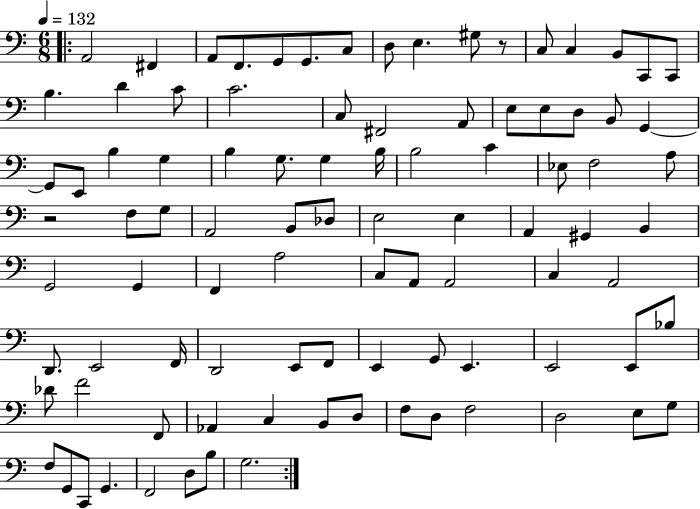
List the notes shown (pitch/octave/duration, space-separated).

A2/h F#2/q A2/e F2/e. G2/e G2/e. C3/e D3/e E3/q. G#3/e R/e C3/e C3/q B2/e C2/e C2/e B3/q. D4/q C4/e C4/h. C3/e F#2/h A2/e E3/e E3/e D3/e B2/e G2/q G2/e E2/e B3/q G3/q B3/q G3/e. G3/q B3/s B3/h C4/q Eb3/e F3/h A3/e R/h F3/e G3/e A2/h B2/e Db3/e E3/h E3/q A2/q G#2/q B2/q G2/h G2/q F2/q A3/h C3/e A2/e A2/h C3/q A2/h D2/e. E2/h F2/s D2/h E2/e F2/e E2/q G2/e E2/q. E2/h E2/e Bb3/e Db4/e F4/h F2/e Ab2/q C3/q B2/e D3/e F3/e D3/e F3/h D3/h E3/e G3/e F3/e G2/e C2/e G2/q. F2/h D3/e B3/e G3/h.